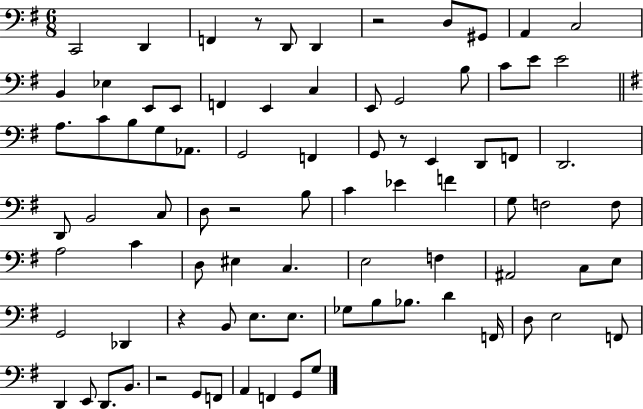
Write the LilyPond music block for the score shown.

{
  \clef bass
  \numericTimeSignature
  \time 6/8
  \key g \major
  c,2 d,4 | f,4 r8 d,8 d,4 | r2 d8 gis,8 | a,4 c2 | \break b,4 ees4 e,8 e,8 | f,4 e,4 c4 | e,8 g,2 b8 | c'8 e'8 e'2 | \break \bar "||" \break \key g \major a8. c'8 b8 g8 aes,8. | g,2 f,4 | g,8 r8 e,4 d,8 f,8 | d,2. | \break d,8 b,2 c8 | d8 r2 b8 | c'4 ees'4 f'4 | g8 f2 f8 | \break a2 c'4 | d8 eis4 c4. | e2 f4 | ais,2 c8 e8 | \break g,2 des,4 | r4 b,8 e8. e8. | ges8 b8 bes8. d'4 f,16 | d8 e2 f,8 | \break d,4 e,8 d,8. b,8. | r2 g,8 f,8 | a,4 f,4 g,8 g8 | \bar "|."
}